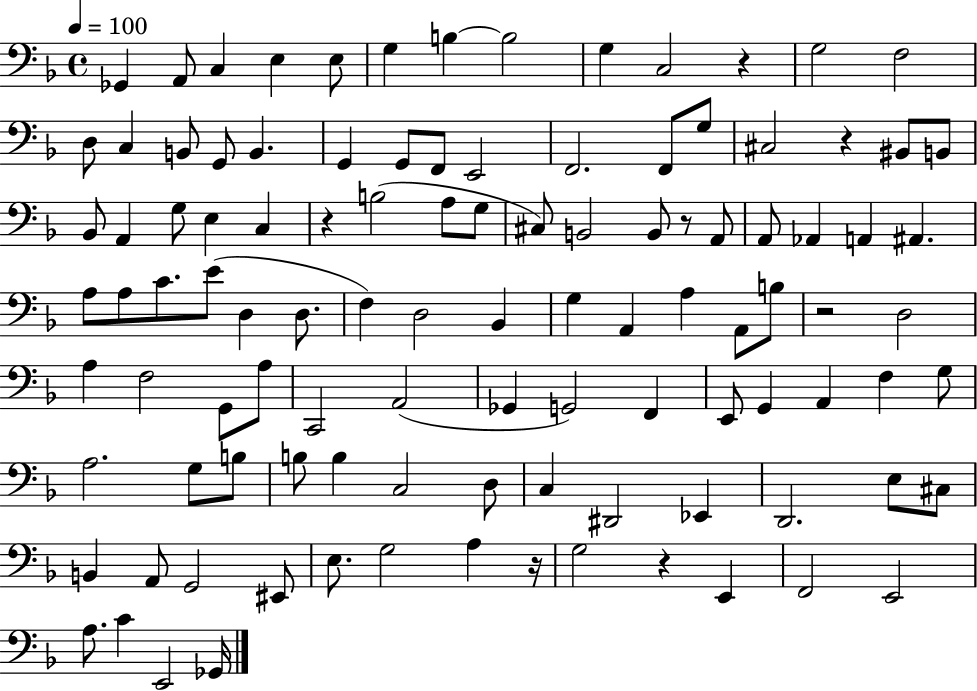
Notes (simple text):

Gb2/q A2/e C3/q E3/q E3/e G3/q B3/q B3/h G3/q C3/h R/q G3/h F3/h D3/e C3/q B2/e G2/e B2/q. G2/q G2/e F2/e E2/h F2/h. F2/e G3/e C#3/h R/q B#2/e B2/e Bb2/e A2/q G3/e E3/q C3/q R/q B3/h A3/e G3/e C#3/e B2/h B2/e R/e A2/e A2/e Ab2/q A2/q A#2/q. A3/e A3/e C4/e. E4/e D3/q D3/e. F3/q D3/h Bb2/q G3/q A2/q A3/q A2/e B3/e R/h D3/h A3/q F3/h G2/e A3/e C2/h A2/h Gb2/q G2/h F2/q E2/e G2/q A2/q F3/q G3/e A3/h. G3/e B3/e B3/e B3/q C3/h D3/e C3/q D#2/h Eb2/q D2/h. E3/e C#3/e B2/q A2/e G2/h E#2/e E3/e. G3/h A3/q R/s G3/h R/q E2/q F2/h E2/h A3/e. C4/q E2/h Gb2/s